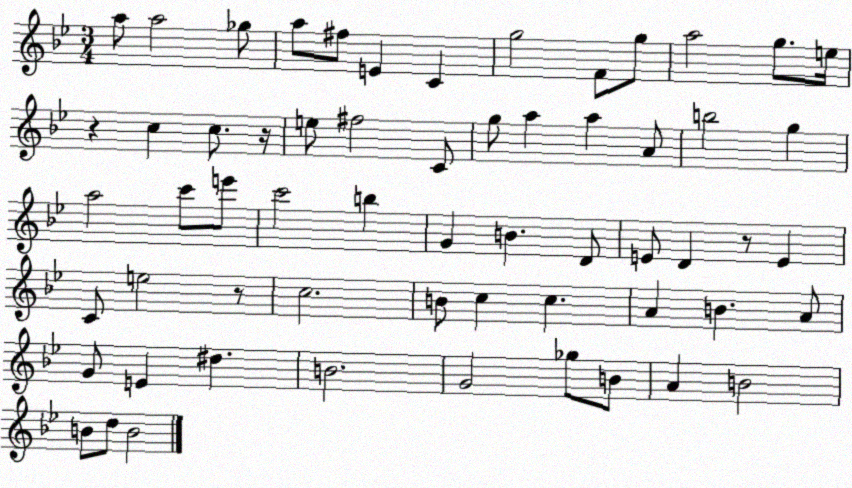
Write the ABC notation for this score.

X:1
T:
M:3/4
L:1/8
K:Bb
a a4 _g | a ^f =E2 C2 | g4 F g | a4 g3/2 =e/2 |
z2 c2 c3/2 z/2 | =e ^f4 C | g a2 a2 A | =b4 g2 |
a4 c' =e' | c'4 =b2 | G2 =B3 D | =E D2 z =E2 |
C =e4 z | c6 | =B c2 c3 | A2 =B3 A |
G =E2 ^d3 | =B6 | G4 _g =B | A2 =B4 |
=B d =B4 |]